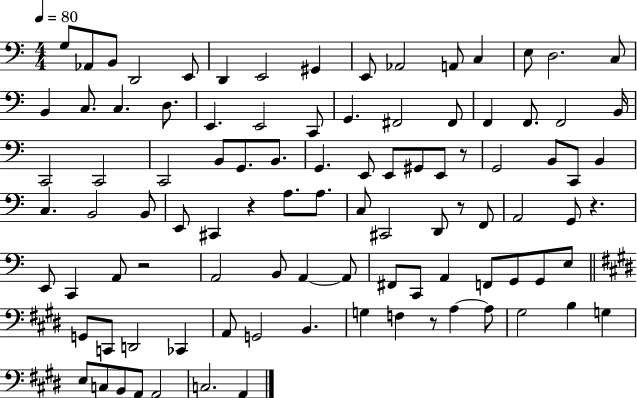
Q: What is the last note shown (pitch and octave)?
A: A2